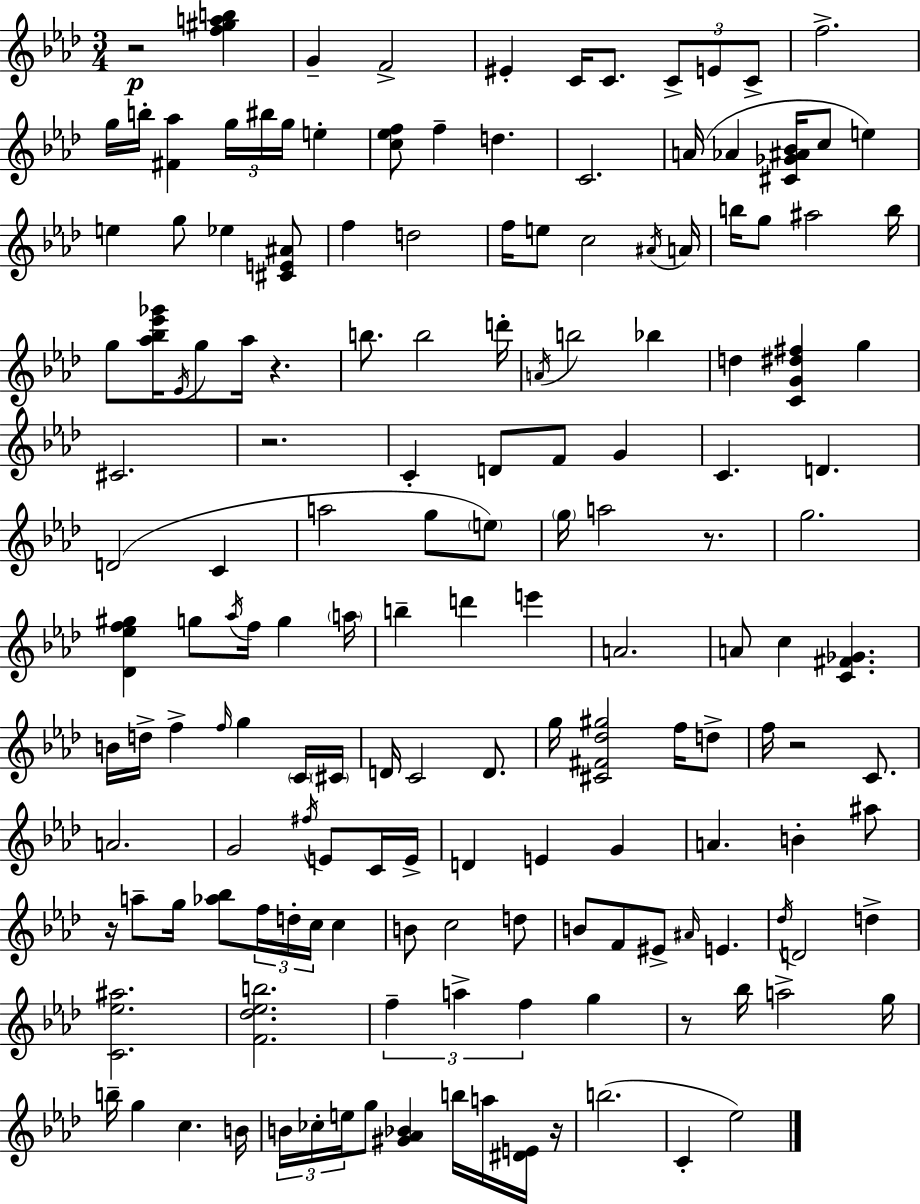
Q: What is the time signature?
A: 3/4